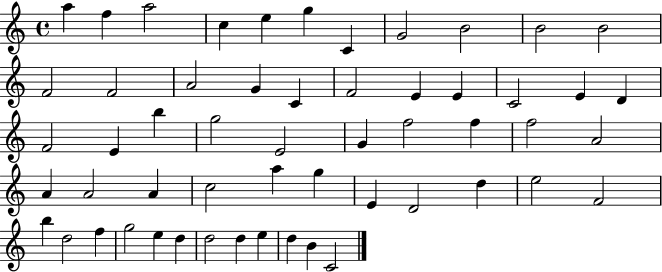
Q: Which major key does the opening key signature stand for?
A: C major